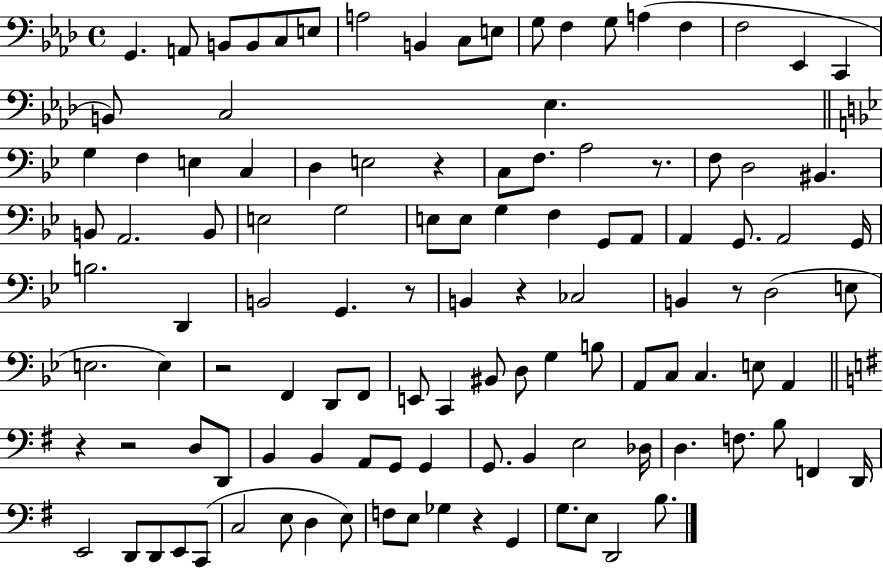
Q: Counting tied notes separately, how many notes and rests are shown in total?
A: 115